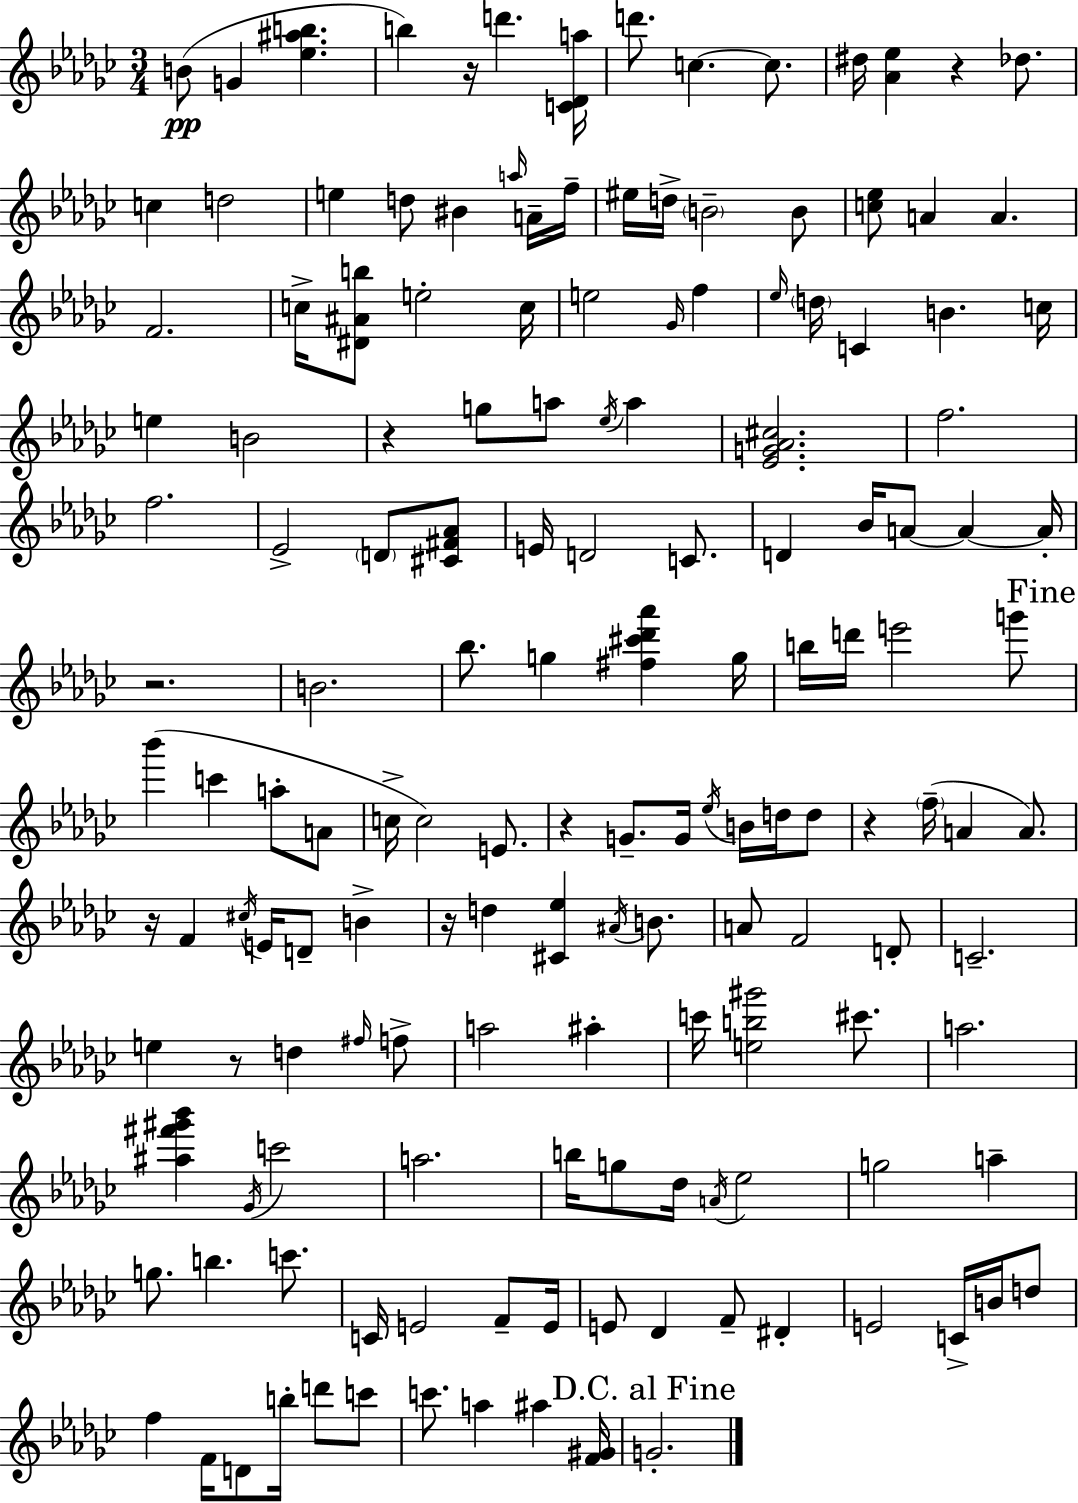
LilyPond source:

{
  \clef treble
  \numericTimeSignature
  \time 3/4
  \key ees \minor
  b'8(\pp g'4 <ees'' ais'' b''>4. | b''4) r16 d'''4. <c' des' a''>16 | d'''8. c''4.~ c''8. | dis''16 <aes' ees''>4 r4 des''8. | \break c''4 d''2 | e''4 d''8 bis'4 \grace { a''16 } a'16-- f''16-- | eis''16 d''16-> \parenthesize b'2-- b'8 | <c'' ees''>8 a'4 a'4. | \break f'2. | c''16-> <dis' ais' b''>8 e''2-. c''16 | e''2 \grace { ges'16 } f''4 | \grace { ees''16 } \parenthesize d''16 c'4 b'4. c''16 | \break e''4 b'2 | r4 g''8 a''8 \acciaccatura { ees''16 } a''4 | <ees' g' aes' cis''>2. | f''2. | \break f''2. | ees'2-> \parenthesize d'8 <cis' fis' aes'>8 | e'16 d'2 c'8. | d'4 bes'16 a'8~ a'4~ a'16-. | \break r2. | b'2. | bes''8. g''4 <fis'' cis''' des''' aes'''>4 g''16 | b''16 d'''16 e'''2 g'''8 | \break \once \override Score.RehearsalMark.break-visibility = #begin-of-line-invisible \once \override Score.RehearsalMark.self-alignment-X = #RIGHT \mark "Fine" bes'''4( c'''4 a''8-. a'8 | c''16-> c''2) e'8. | r4 g'8.-- g'16 \acciaccatura { ees''16 } b'16 d''16 d''8 | r4 \parenthesize f''16--( a'4 a'8.) | \break r16 f'4 \acciaccatura { cis''16 } e'16 d'8-- b'4-> | r16 d''4 <cis' ees''>4 \acciaccatura { ais'16 } b'8. | a'8 f'2 d'8-. | c'2.-- | \break e''4 r8 d''4 \grace { fis''16 } f''8-> | a''2 ais''4-. | c'''16 <e'' b'' gis'''>2 cis'''8. | a''2. | \break <ais'' fis''' gis''' bes'''>4 \acciaccatura { ges'16 } c'''2 | a''2. | b''16 g''8 des''16 \acciaccatura { a'16 } ees''2 | g''2 a''4-- | \break g''8. b''4. c'''8. | c'16 e'2 f'8-- e'16 | e'8 des'4 f'8-- dis'4-. | e'2 c'16-> b'16 d''8 | \break f''4 f'16 d'8 b''16-. d'''8 c'''8 | c'''8. a''4 ais''4 <f' gis'>16 | g'2.-. | \once \override Score.RehearsalMark.break-visibility = #begin-of-line-invisible \once \override Score.RehearsalMark.self-alignment-X = #RIGHT \mark "D.C. al Fine" \bar "|."
}